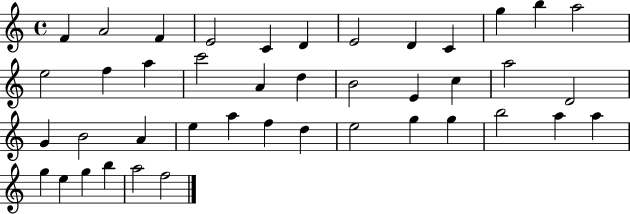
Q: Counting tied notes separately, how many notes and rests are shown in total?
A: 42